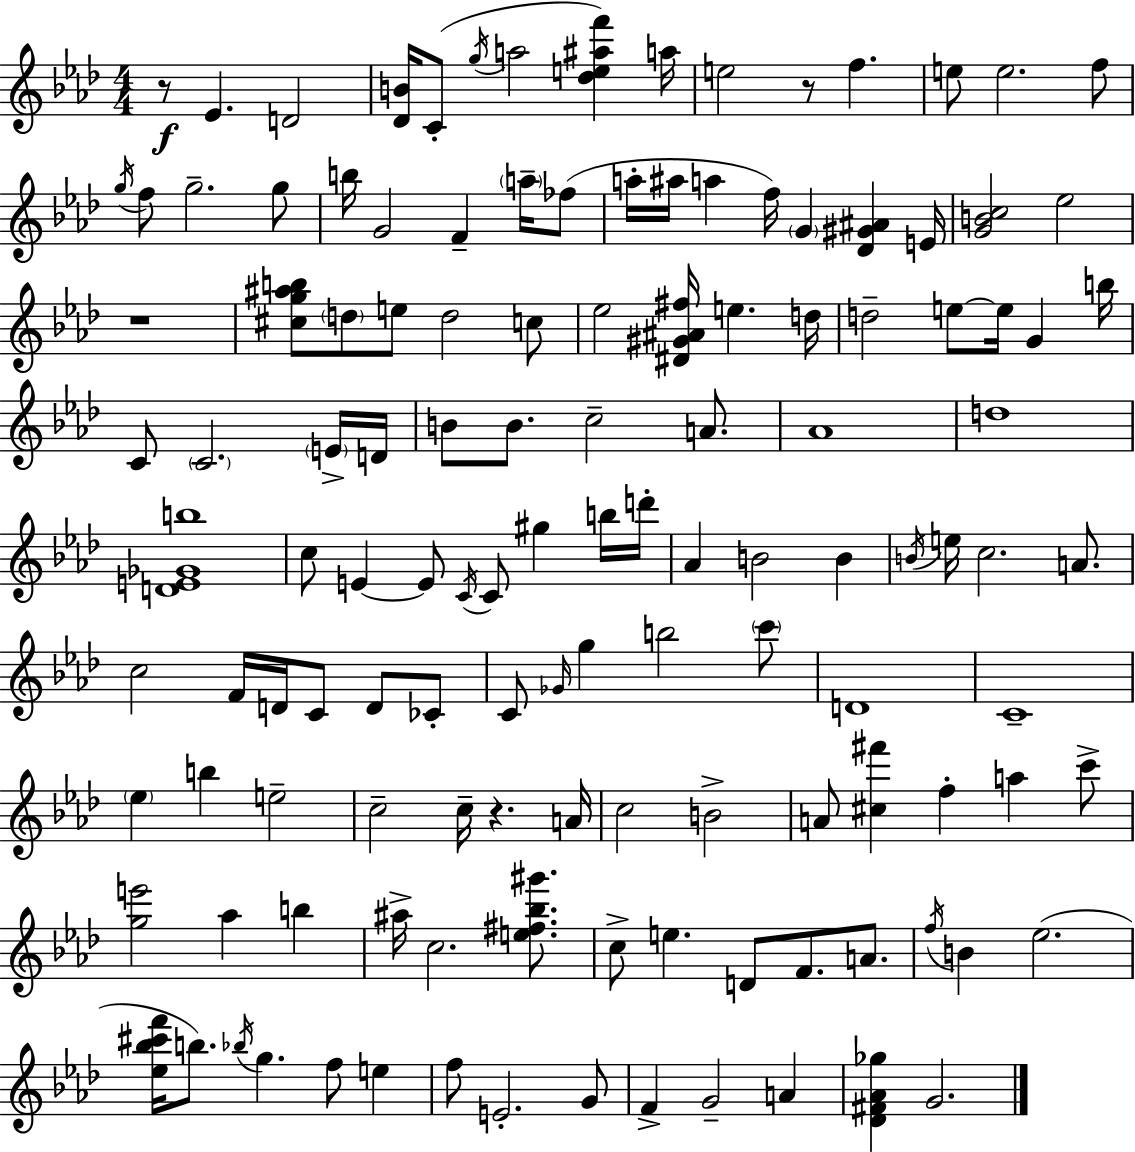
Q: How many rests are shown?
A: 4